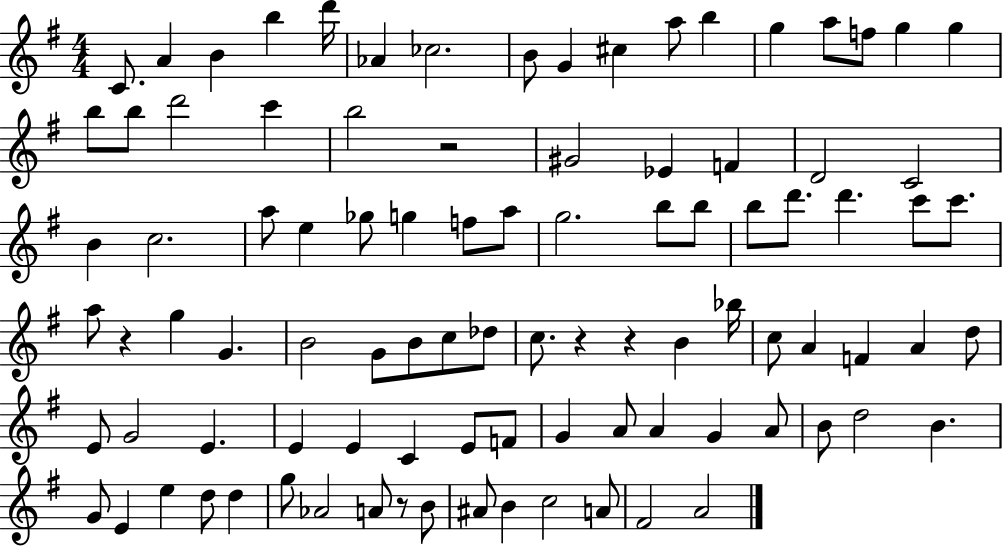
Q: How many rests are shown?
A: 5